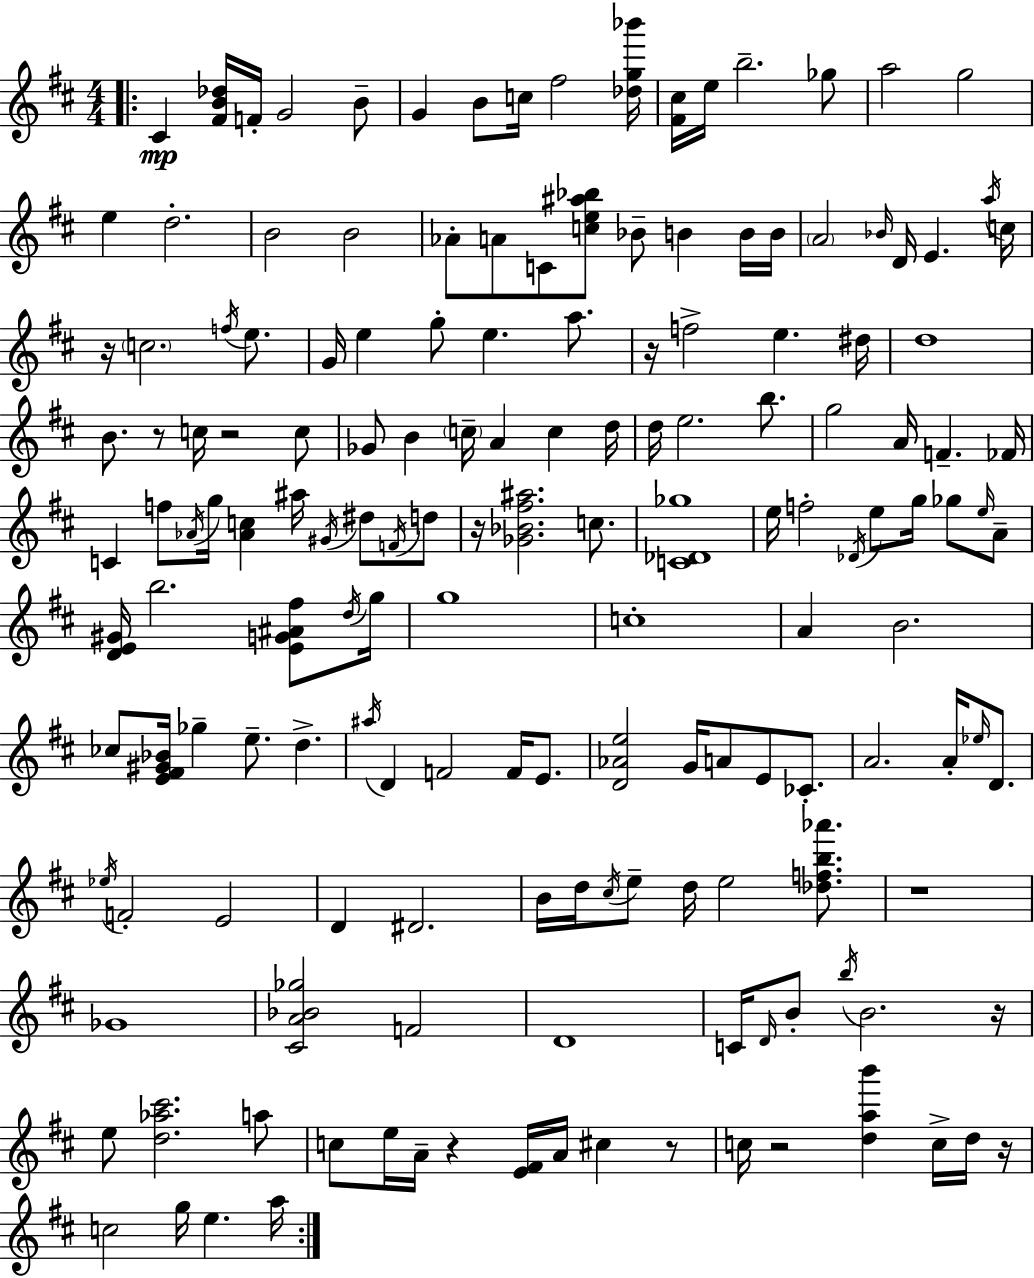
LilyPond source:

{
  \clef treble
  \numericTimeSignature
  \time 4/4
  \key d \major
  \repeat volta 2 { \bar ".|:" cis'4\mp <fis' b' des''>16 f'16-. g'2 b'8-- | g'4 b'8 c''16 fis''2 <des'' g'' bes'''>16 | <fis' cis''>16 e''16 b''2.-- ges''8 | a''2 g''2 | \break e''4 d''2.-. | b'2 b'2 | aes'8-. a'8 c'8 <c'' e'' ais'' bes''>8 bes'8-- b'4 b'16 b'16 | \parenthesize a'2 \grace { bes'16 } d'16 e'4. \acciaccatura { a''16 } c''16 | \break r16 \parenthesize c''2. \acciaccatura { f''16 } e''8. | g'16 e''4 g''8-. e''4. a''8. | r16 f''2-> e''4. dis''16 | d''1 | \break b'8. r8 c''16 r2 c''8 | ges'8 b'4 \parenthesize c''16-- a'4 c''4 d''16 | d''16 e''2. b''8. | g''2 a'16 f'4.-- fes'16 | \break c'4 f''8 \acciaccatura { aes'16 } g''16 <aes' c''>4 ais''16 \acciaccatura { gis'16 } dis''8 \acciaccatura { f'16 } d''8 | r16 <ges' bes' fis'' ais''>2. c''8. | <c' des' ges''>1 | e''16 f''2-. \acciaccatura { des'16 } e''8 g''16 ges''8 \grace { e''16 } a'8-- | \break <d' e' gis'>16 b''2. <e' g' ais' fis''>8 \acciaccatura { d''16 } g''16 | g''1 | c''1-. | a'4 b'2. | \break ces''8 <e' fis' gis' bes'>16 ges''4-- e''8.-- d''4.-> | \acciaccatura { ais''16 } d'4 f'2 f'16 e'8. | <d' aes' e''>2 g'16 a'8 e'8 ces'8.-. | a'2. a'16-. \grace { ees''16 } d'8. | \break \acciaccatura { ees''16 } f'2-. e'2 | d'4 dis'2. | b'16 d''16 \acciaccatura { cis''16 } e''8-- d''16 e''2 <des'' f'' b'' aes'''>8. | r1 | \break ges'1 | <cis' a' bes' ges''>2 f'2 | d'1 | c'16 \grace { d'16 } b'8-. \acciaccatura { b''16 } b'2. r16 | \break e''8 <d'' aes'' cis'''>2. a''8 | c''8 e''16 a'16-- r4 <e' fis'>16 a'16 cis''4 r8 | c''16 r2 <d'' a'' b'''>4 c''16-> d''16 r16 | c''2 g''16 e''4. a''16 | \break }
}